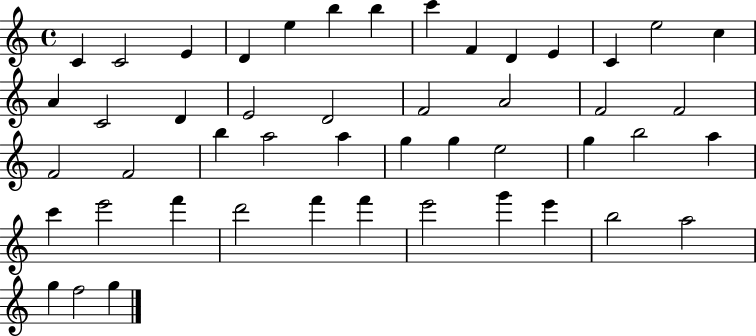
{
  \clef treble
  \time 4/4
  \defaultTimeSignature
  \key c \major
  c'4 c'2 e'4 | d'4 e''4 b''4 b''4 | c'''4 f'4 d'4 e'4 | c'4 e''2 c''4 | \break a'4 c'2 d'4 | e'2 d'2 | f'2 a'2 | f'2 f'2 | \break f'2 f'2 | b''4 a''2 a''4 | g''4 g''4 e''2 | g''4 b''2 a''4 | \break c'''4 e'''2 f'''4 | d'''2 f'''4 f'''4 | e'''2 g'''4 e'''4 | b''2 a''2 | \break g''4 f''2 g''4 | \bar "|."
}